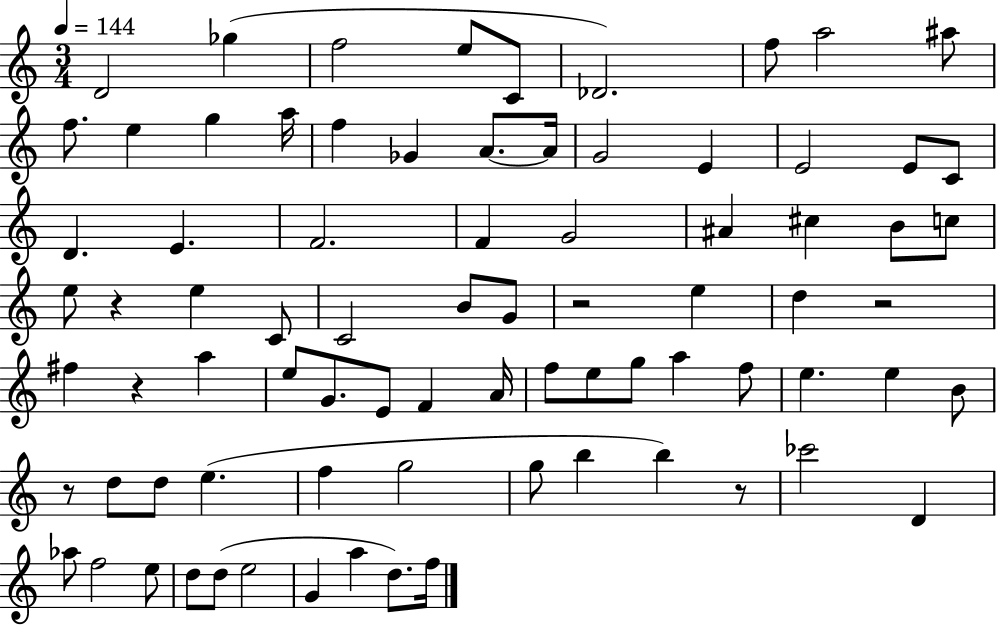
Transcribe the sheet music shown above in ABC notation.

X:1
T:
M:3/4
L:1/8
Q:1/4=144
K:C
D4 (_g2 | f4 e C | _D6) | f a4 ^a |
f3/2 e2 g2 a/2 | f2 _G2 A3/2- A/2 | G4 E2 | E4 E C |
D3 E3 | F6 | F2 G4 | ^A2 ^c2 B =c |
e z2 e2 C | C4 B G | z4 e2 | d2 z4 |
^f2 z2 a2 | e G3/2 E F2 A/2 | f e g a2 f | e3 e2 B |
z d d (e3 | f2 g4 | g b2 b2) z | _c'4 D2 |
_a f4 e | d (d e4 | G2 a2 d3/2) f/2 |]